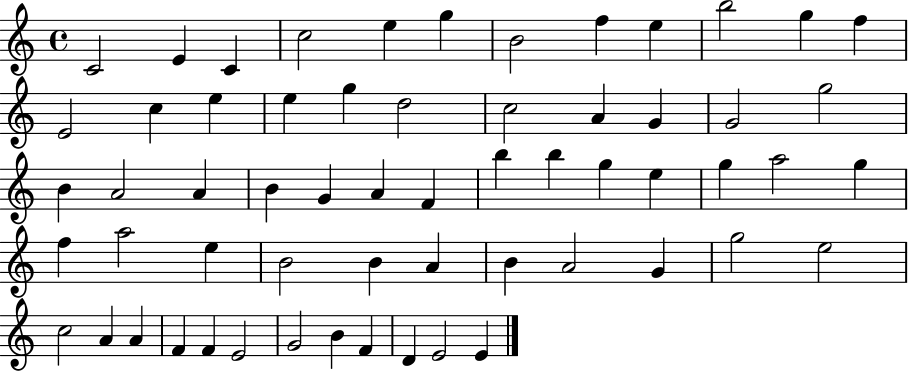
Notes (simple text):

C4/h E4/q C4/q C5/h E5/q G5/q B4/h F5/q E5/q B5/h G5/q F5/q E4/h C5/q E5/q E5/q G5/q D5/h C5/h A4/q G4/q G4/h G5/h B4/q A4/h A4/q B4/q G4/q A4/q F4/q B5/q B5/q G5/q E5/q G5/q A5/h G5/q F5/q A5/h E5/q B4/h B4/q A4/q B4/q A4/h G4/q G5/h E5/h C5/h A4/q A4/q F4/q F4/q E4/h G4/h B4/q F4/q D4/q E4/h E4/q